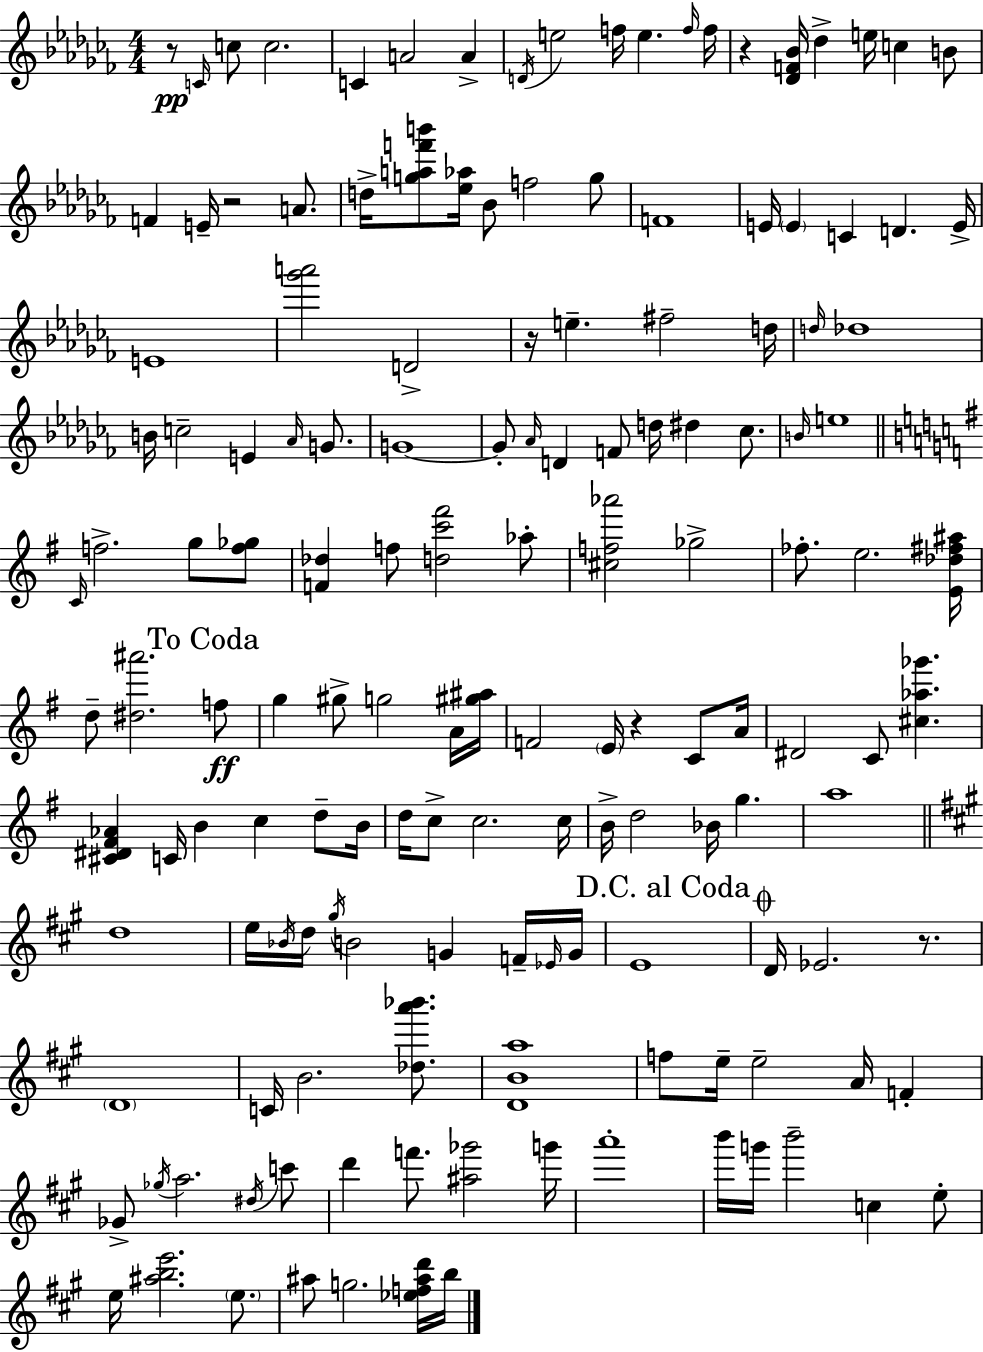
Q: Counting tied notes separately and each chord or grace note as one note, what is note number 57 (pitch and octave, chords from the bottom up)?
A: F5